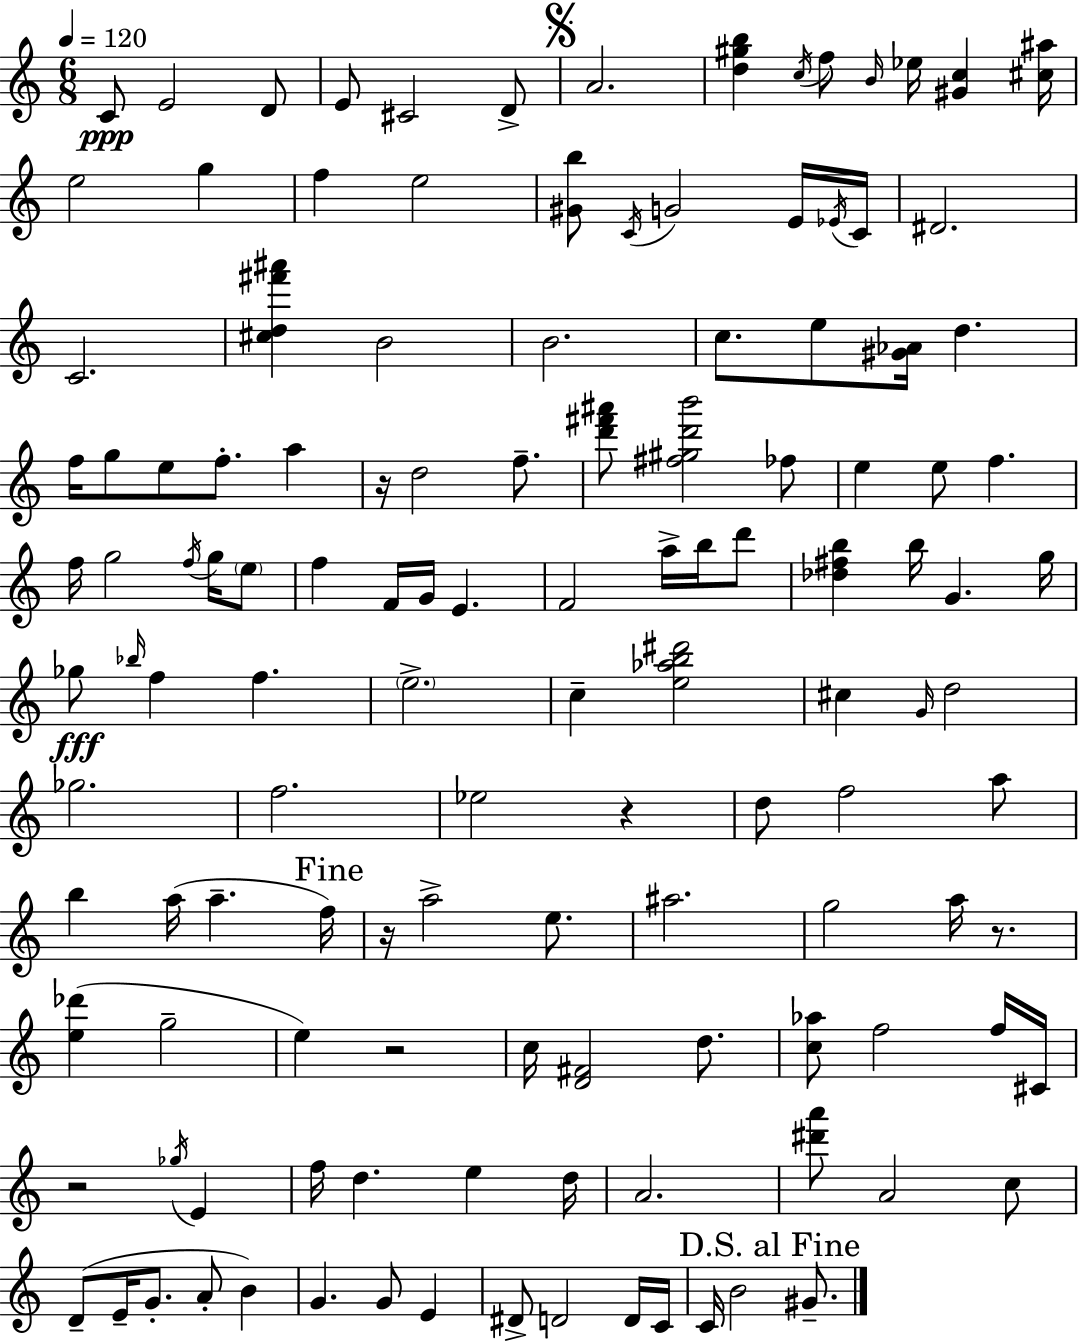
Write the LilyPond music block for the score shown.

{
  \clef treble
  \numericTimeSignature
  \time 6/8
  \key a \minor
  \tempo 4 = 120
  c'8\ppp e'2 d'8 | e'8 cis'2 d'8-> | \mark \markup { \musicglyph "scripts.segno" } a'2. | <d'' gis'' b''>4 \acciaccatura { c''16 } f''8 \grace { b'16 } ees''16 <gis' c''>4 <cis'' ais''>16 | \break e''2 g''4 | f''4 e''2 | <gis' b''>8 \acciaccatura { c'16 } g'2 e'16 \acciaccatura { ees'16 } c'16 | dis'2. | \break c'2. | <cis'' d'' fis''' ais'''>4 b'2 | b'2. | c''8. e''8 <gis' aes'>16 d''4. | \break f''16 g''8 e''8 f''8.-. a''4 | r16 d''2 f''8.-- | <d''' fis''' ais'''>8 <fis'' gis'' d''' b'''>2 fes''8 | e''4 e''8 f''4. | \break f''16 g''2 \acciaccatura { f''16 } g''16 \parenthesize e''8 | f''4 f'16 g'16 e'4. | f'2 a''16-> b''16 d'''8 | <des'' fis'' b''>4 b''16 g'4. g''16 | \break ges''8\fff \grace { bes''16 } f''4 f''4. | \parenthesize e''2.-> | c''4-- <e'' aes'' b'' dis'''>2 | cis''4 \grace { g'16 } d''2 | \break ges''2. | f''2. | ees''2 r4 | d''8 f''2 a''8 | \break b''4 a''16( a''4.-- f''16) | \once \override Score.RehearsalMark.break-visibility = #begin-of-line-invisible \once \override Score.RehearsalMark.self-alignment-X = #RIGHT \mark "Fine" r16 a''2-> e''8. | ais''2. | g''2 a''16 r8. | \break <e'' des'''>4( g''2-- | e''4) r2 | c''16 <d' fis'>2 d''8. | <c'' aes''>8 f''2 f''16 cis'16 | \break r2 \acciaccatura { ges''16 } e'4 | f''16 d''4. e''4 d''16 | a'2. | <dis''' a'''>8 a'2 c''8 | \break d'8--( e'16-- g'8.-. a'8-. b'4) | g'4. g'8 e'4 | dis'8-> d'2 d'16 c'16 | c'16 b'2 gis'8.-- | \break \once \override Score.RehearsalMark.break-visibility = #begin-of-line-invisible \once \override Score.RehearsalMark.self-alignment-X = #RIGHT \mark "D.S. al Fine" \bar "|."
}